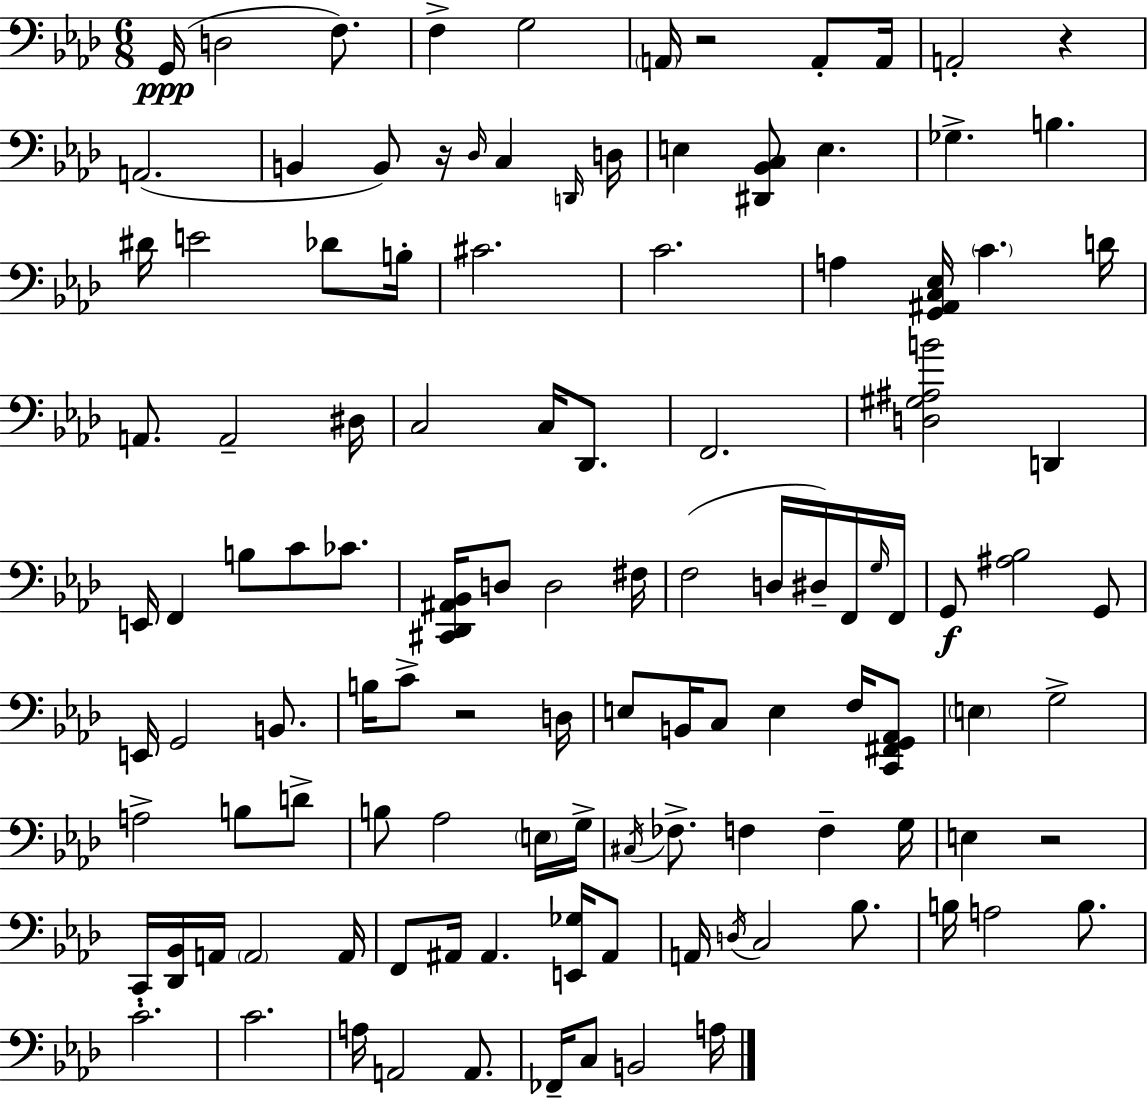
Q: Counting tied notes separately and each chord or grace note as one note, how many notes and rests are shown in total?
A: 116